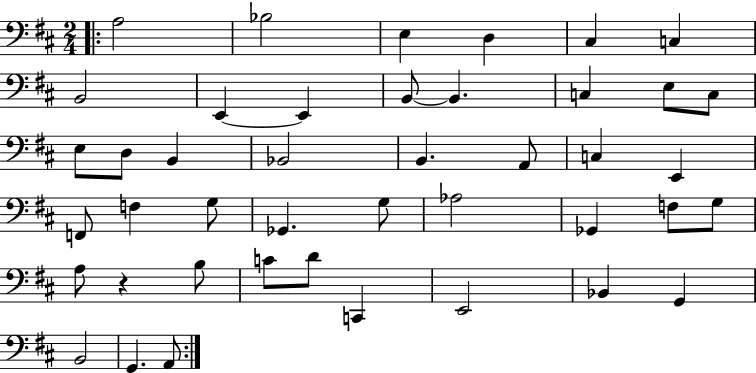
A3/h Bb3/h E3/q D3/q C#3/q C3/q B2/h E2/q E2/q B2/e B2/q. C3/q E3/e C3/e E3/e D3/e B2/q Bb2/h B2/q. A2/e C3/q E2/q F2/e F3/q G3/e Gb2/q. G3/e Ab3/h Gb2/q F3/e G3/e A3/e R/q B3/e C4/e D4/e C2/q E2/h Bb2/q G2/q B2/h G2/q. A2/e